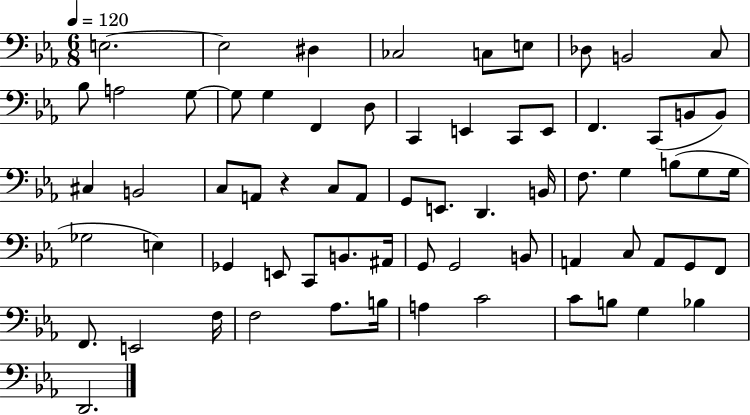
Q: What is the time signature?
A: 6/8